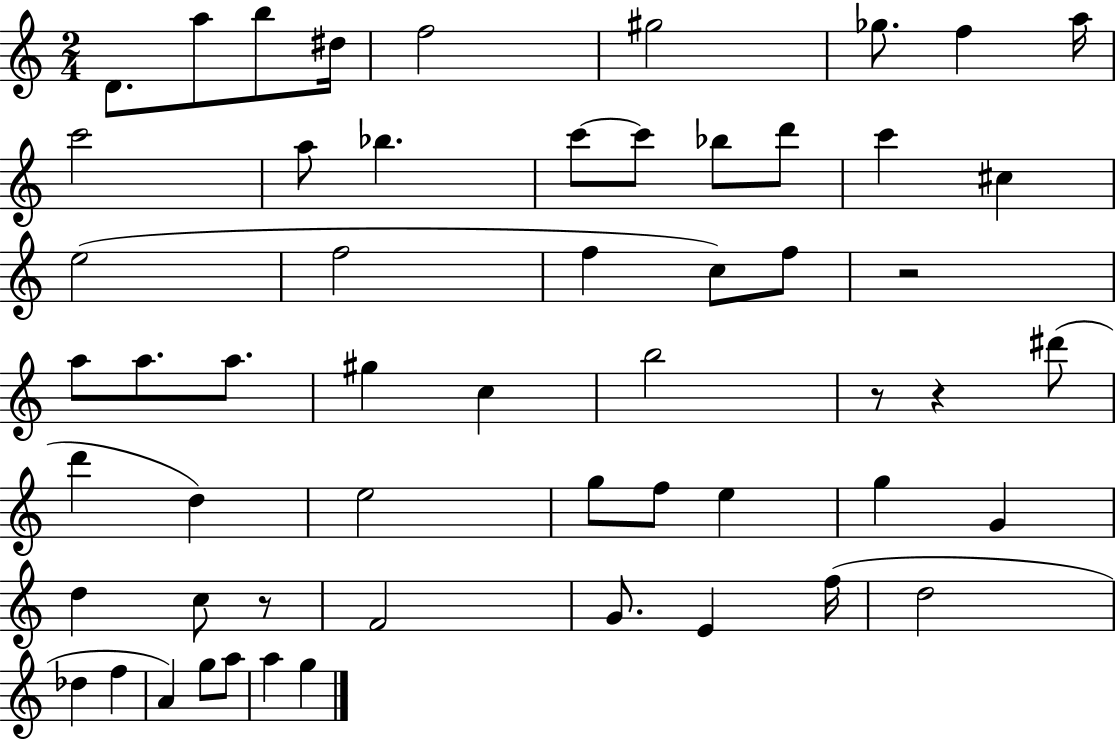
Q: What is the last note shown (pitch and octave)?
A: G5